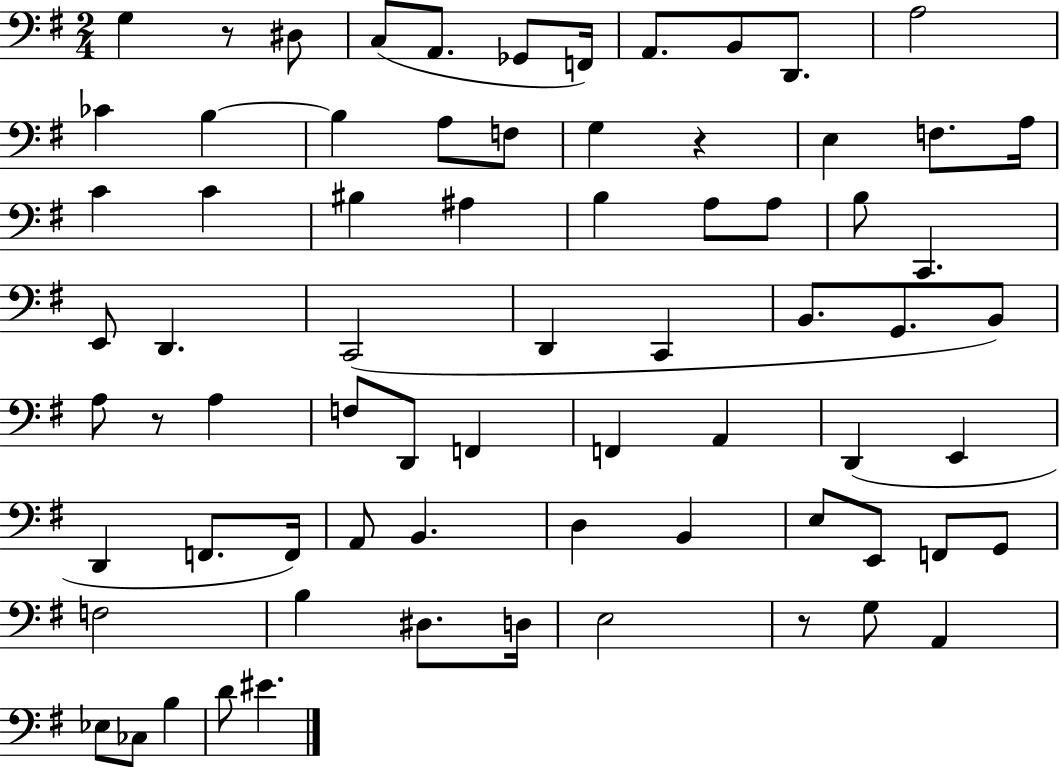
G3/q R/e D#3/e C3/e A2/e. Gb2/e F2/s A2/e. B2/e D2/e. A3/h Cb4/q B3/q B3/q A3/e F3/e G3/q R/q E3/q F3/e. A3/s C4/q C4/q B#3/q A#3/q B3/q A3/e A3/e B3/e C2/q. E2/e D2/q. C2/h D2/q C2/q B2/e. G2/e. B2/e A3/e R/e A3/q F3/e D2/e F2/q F2/q A2/q D2/q E2/q D2/q F2/e. F2/s A2/e B2/q. D3/q B2/q E3/e E2/e F2/e G2/e F3/h B3/q D#3/e. D3/s E3/h R/e G3/e A2/q Eb3/e Cb3/e B3/q D4/e E#4/q.